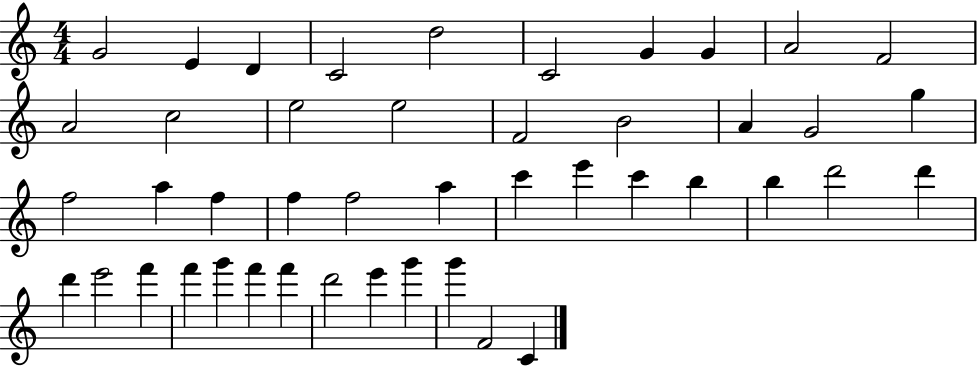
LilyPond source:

{
  \clef treble
  \numericTimeSignature
  \time 4/4
  \key c \major
  g'2 e'4 d'4 | c'2 d''2 | c'2 g'4 g'4 | a'2 f'2 | \break a'2 c''2 | e''2 e''2 | f'2 b'2 | a'4 g'2 g''4 | \break f''2 a''4 f''4 | f''4 f''2 a''4 | c'''4 e'''4 c'''4 b''4 | b''4 d'''2 d'''4 | \break d'''4 e'''2 f'''4 | f'''4 g'''4 f'''4 f'''4 | d'''2 e'''4 g'''4 | g'''4 f'2 c'4 | \break \bar "|."
}